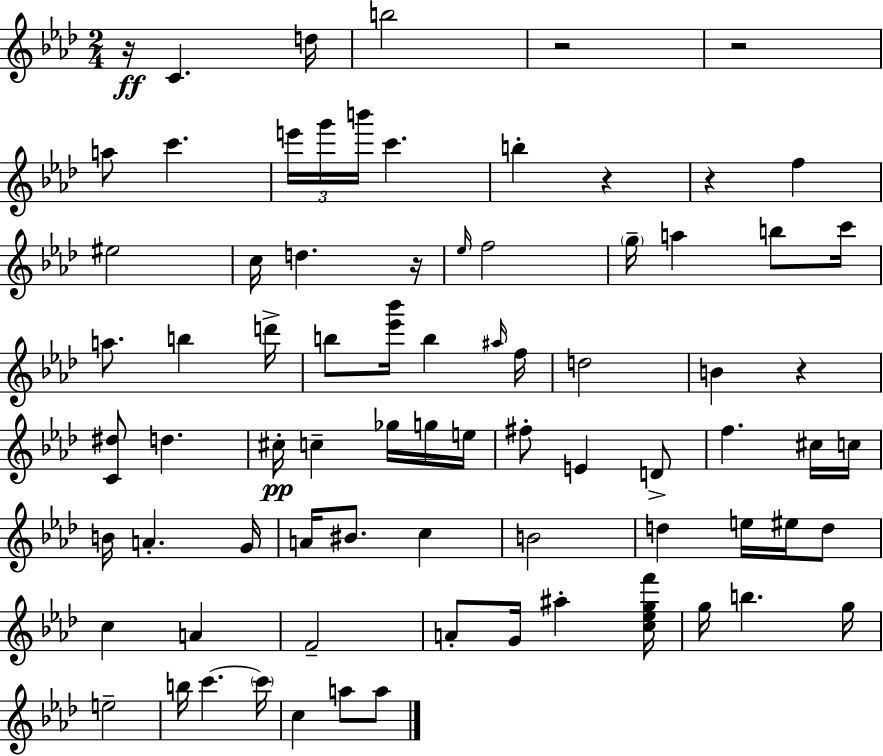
R/s C4/q. D5/s B5/h R/h R/h A5/e C6/q. 3(E6/s G6/s B6/s) C6/q. B5/q R/q R/q F5/q E#5/h C5/s D5/q. R/s {Eb5/s} F5/h G5/s A5/q B5/e C6/s A5/e. B5/q D6/s B5/e [Eb6,Bb6]/s B5/q {A#5/s} F5/s D5/h B4/q R/q [C4,D#5]/e D5/q. C#5/s C5/q Gb5/s G5/s E5/s F#5/e E4/q D4/e F5/q. C#5/s C5/s B4/s A4/q. G4/s A4/s B#4/e. C5/q B4/h D5/q E5/s E#5/s D5/e C5/q A4/q F4/h A4/e G4/s A#5/q [C5,Eb5,G5,F6]/s G5/s B5/q. G5/s E5/h B5/s C6/q. C6/s C5/q A5/e A5/e